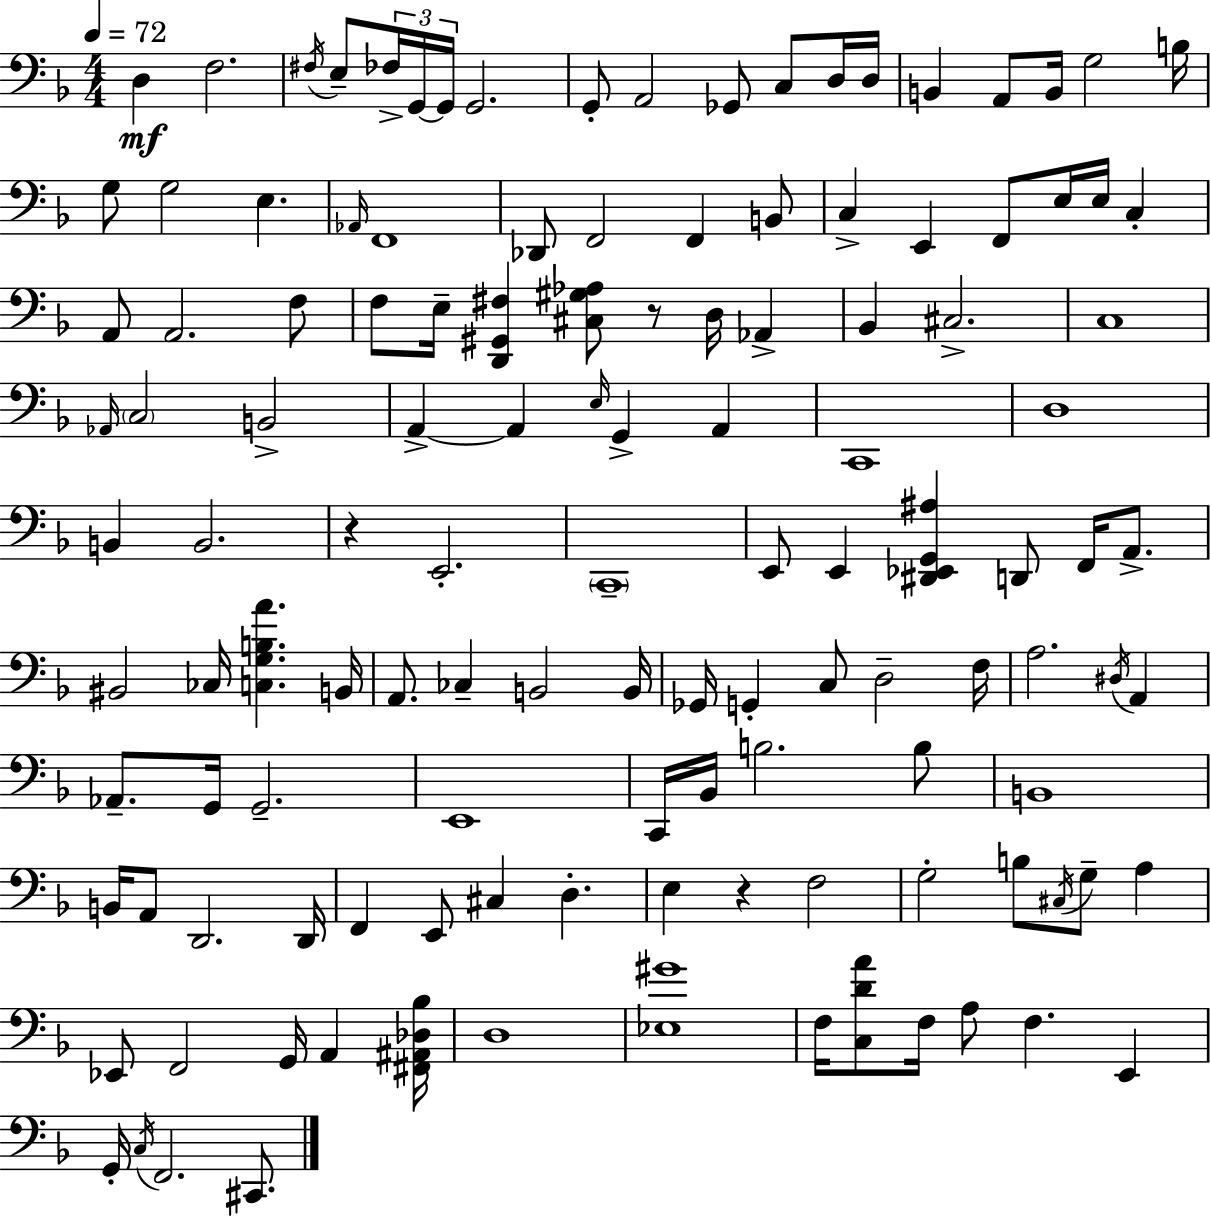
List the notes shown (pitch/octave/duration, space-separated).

D3/q F3/h. {F#3/s} E3/e 3(Fb3/s G2/s G2/s) G2/h. G2/e A2/h Gb2/e C3/e D3/s D3/s B2/q A2/e B2/s G3/h B3/s G3/e G3/h E3/q. {Ab2/s} F2/w Db2/e F2/h F2/q B2/e C3/q E2/q F2/e E3/s E3/s C3/q A2/e A2/h. F3/e F3/e E3/s [D2,G#2,F#3]/q [C#3,G#3,Ab3]/e R/e D3/s Ab2/q Bb2/q C#3/h. C3/w {Ab2/s} C3/h B2/h A2/q A2/q {E3/s} G2/q A2/q C2/w D3/w B2/q B2/h. R/q E2/h. C2/w E2/e E2/q [D#2,Eb2,G2,A#3]/q D2/e F2/s A2/e. B#2/h Cb3/s [C3,G3,B3,A4]/q. B2/s A2/e. Cb3/q B2/h B2/s Gb2/s G2/q C3/e D3/h F3/s A3/h. {D#3/s} A2/q Ab2/e. G2/s G2/h. E2/w C2/s Bb2/s B3/h. B3/e B2/w B2/s A2/e D2/h. D2/s F2/q E2/e C#3/q D3/q. E3/q R/q F3/h G3/h B3/e {C#3/s} G3/e A3/q Eb2/e F2/h G2/s A2/q [F#2,A#2,Db3,Bb3]/s D3/w [Eb3,G#4]/w F3/s [C3,D4,A4]/e F3/s A3/e F3/q. E2/q G2/s {C3/s} F2/h. C#2/e.